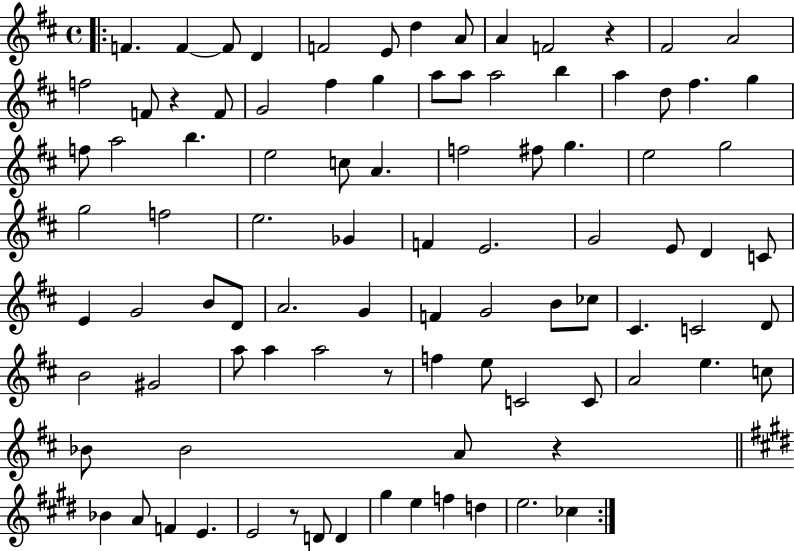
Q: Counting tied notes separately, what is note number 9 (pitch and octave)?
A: A4